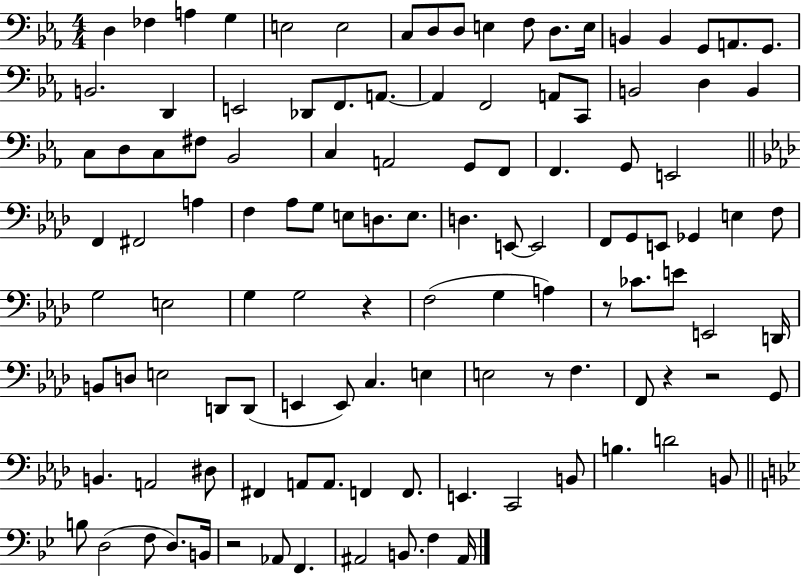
D3/q Fb3/q A3/q G3/q E3/h E3/h C3/e D3/e D3/e E3/q F3/e D3/e. E3/s B2/q B2/q G2/e A2/e. G2/e. B2/h. D2/q E2/h Db2/e F2/e. A2/e. A2/q F2/h A2/e C2/e B2/h D3/q B2/q C3/e D3/e C3/e F#3/e Bb2/h C3/q A2/h G2/e F2/e F2/q. G2/e E2/h F2/q F#2/h A3/q F3/q Ab3/e G3/e E3/e D3/e. E3/e. D3/q. E2/e E2/h F2/e G2/e E2/e Gb2/q E3/q F3/e G3/h E3/h G3/q G3/h R/q F3/h G3/q A3/q R/e Cb4/e. E4/e E2/h D2/s B2/e D3/e E3/h D2/e D2/e E2/q E2/e C3/q. E3/q E3/h R/e F3/q. F2/e R/q R/h G2/e B2/q. A2/h D#3/e F#2/q A2/e A2/e. F2/q F2/e. E2/q. C2/h B2/e B3/q. D4/h B2/e B3/e D3/h F3/e D3/e. B2/s R/h Ab2/e F2/q. A#2/h B2/e. F3/q A#2/s